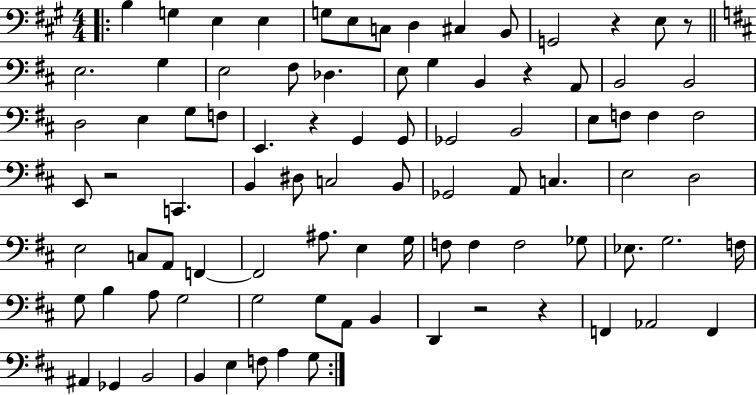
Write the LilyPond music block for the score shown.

{
  \clef bass
  \numericTimeSignature
  \time 4/4
  \key a \major
  \repeat volta 2 { \bar ".|:" b4 g4 e4 e4 | g8 e8 c8 d4 cis4 b,8 | g,2 r4 e8 r8 | \bar "||" \break \key d \major e2. g4 | e2 fis8 des4. | e8 g4 b,4 r4 a,8 | b,2 b,2 | \break d2 e4 g8 f8 | e,4. r4 g,4 g,8 | ges,2 b,2 | e8 f8 f4 f2 | \break e,8 r2 c,4. | b,4 dis8 c2 b,8 | ges,2 a,8 c4. | e2 d2 | \break e2 c8 a,8 f,4~ | f,2 ais8. e4 g16 | f8 f4 f2 ges8 | ees8. g2. f16 | \break g8 b4 a8 g2 | g2 g8 a,8 b,4 | d,4 r2 r4 | f,4 aes,2 f,4 | \break ais,4 ges,4 b,2 | b,4 e4 f8 a4 g8 | }
}